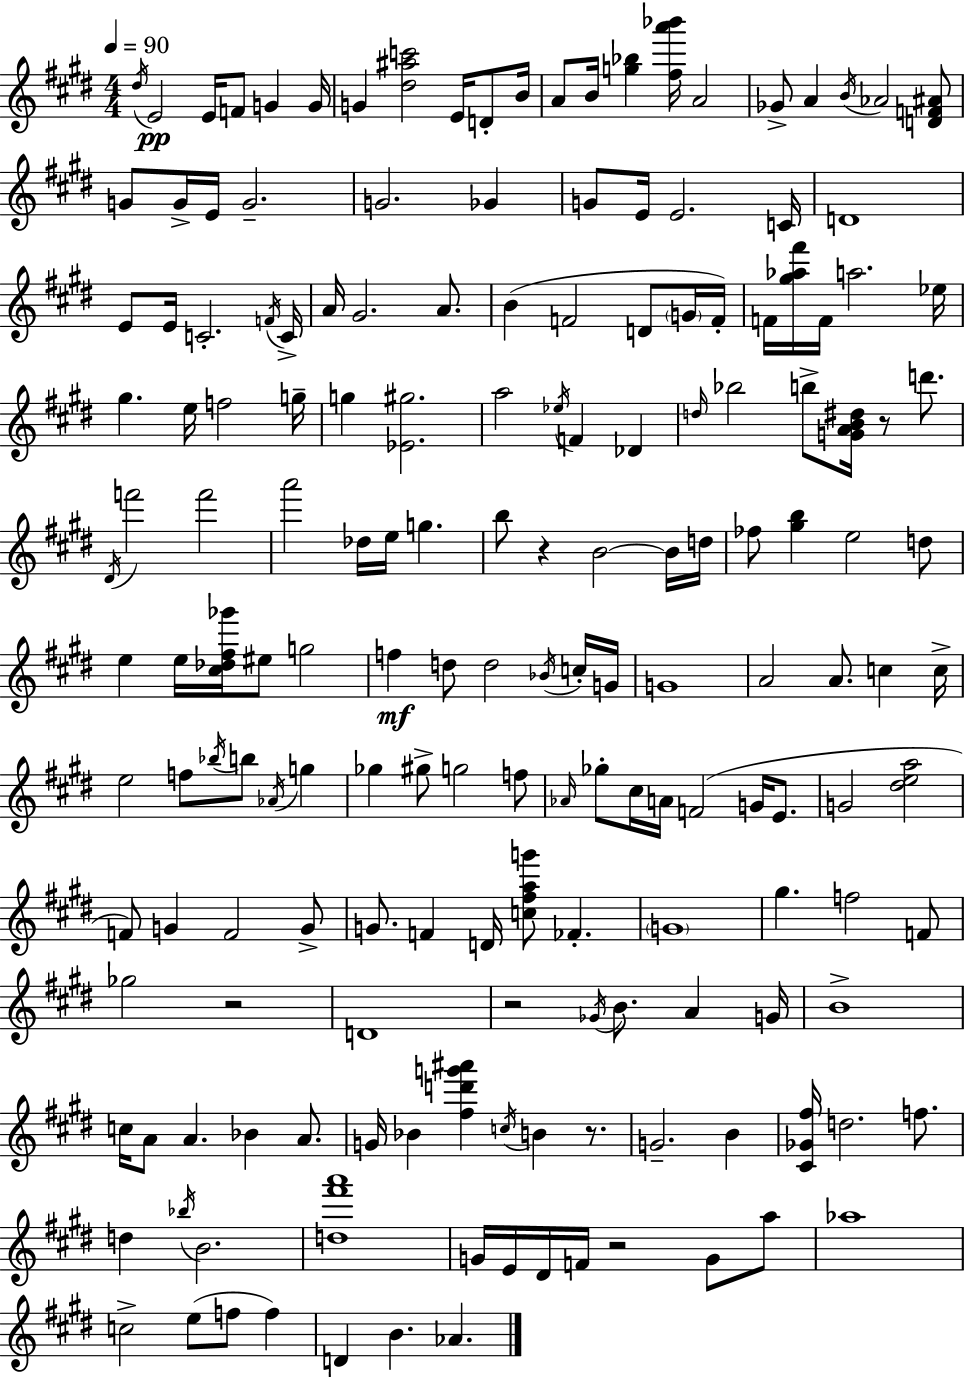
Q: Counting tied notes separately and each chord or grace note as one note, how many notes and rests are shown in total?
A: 174